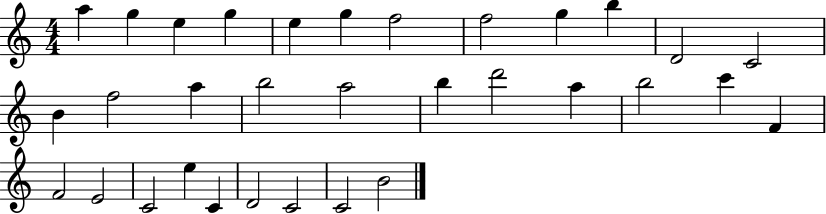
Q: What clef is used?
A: treble